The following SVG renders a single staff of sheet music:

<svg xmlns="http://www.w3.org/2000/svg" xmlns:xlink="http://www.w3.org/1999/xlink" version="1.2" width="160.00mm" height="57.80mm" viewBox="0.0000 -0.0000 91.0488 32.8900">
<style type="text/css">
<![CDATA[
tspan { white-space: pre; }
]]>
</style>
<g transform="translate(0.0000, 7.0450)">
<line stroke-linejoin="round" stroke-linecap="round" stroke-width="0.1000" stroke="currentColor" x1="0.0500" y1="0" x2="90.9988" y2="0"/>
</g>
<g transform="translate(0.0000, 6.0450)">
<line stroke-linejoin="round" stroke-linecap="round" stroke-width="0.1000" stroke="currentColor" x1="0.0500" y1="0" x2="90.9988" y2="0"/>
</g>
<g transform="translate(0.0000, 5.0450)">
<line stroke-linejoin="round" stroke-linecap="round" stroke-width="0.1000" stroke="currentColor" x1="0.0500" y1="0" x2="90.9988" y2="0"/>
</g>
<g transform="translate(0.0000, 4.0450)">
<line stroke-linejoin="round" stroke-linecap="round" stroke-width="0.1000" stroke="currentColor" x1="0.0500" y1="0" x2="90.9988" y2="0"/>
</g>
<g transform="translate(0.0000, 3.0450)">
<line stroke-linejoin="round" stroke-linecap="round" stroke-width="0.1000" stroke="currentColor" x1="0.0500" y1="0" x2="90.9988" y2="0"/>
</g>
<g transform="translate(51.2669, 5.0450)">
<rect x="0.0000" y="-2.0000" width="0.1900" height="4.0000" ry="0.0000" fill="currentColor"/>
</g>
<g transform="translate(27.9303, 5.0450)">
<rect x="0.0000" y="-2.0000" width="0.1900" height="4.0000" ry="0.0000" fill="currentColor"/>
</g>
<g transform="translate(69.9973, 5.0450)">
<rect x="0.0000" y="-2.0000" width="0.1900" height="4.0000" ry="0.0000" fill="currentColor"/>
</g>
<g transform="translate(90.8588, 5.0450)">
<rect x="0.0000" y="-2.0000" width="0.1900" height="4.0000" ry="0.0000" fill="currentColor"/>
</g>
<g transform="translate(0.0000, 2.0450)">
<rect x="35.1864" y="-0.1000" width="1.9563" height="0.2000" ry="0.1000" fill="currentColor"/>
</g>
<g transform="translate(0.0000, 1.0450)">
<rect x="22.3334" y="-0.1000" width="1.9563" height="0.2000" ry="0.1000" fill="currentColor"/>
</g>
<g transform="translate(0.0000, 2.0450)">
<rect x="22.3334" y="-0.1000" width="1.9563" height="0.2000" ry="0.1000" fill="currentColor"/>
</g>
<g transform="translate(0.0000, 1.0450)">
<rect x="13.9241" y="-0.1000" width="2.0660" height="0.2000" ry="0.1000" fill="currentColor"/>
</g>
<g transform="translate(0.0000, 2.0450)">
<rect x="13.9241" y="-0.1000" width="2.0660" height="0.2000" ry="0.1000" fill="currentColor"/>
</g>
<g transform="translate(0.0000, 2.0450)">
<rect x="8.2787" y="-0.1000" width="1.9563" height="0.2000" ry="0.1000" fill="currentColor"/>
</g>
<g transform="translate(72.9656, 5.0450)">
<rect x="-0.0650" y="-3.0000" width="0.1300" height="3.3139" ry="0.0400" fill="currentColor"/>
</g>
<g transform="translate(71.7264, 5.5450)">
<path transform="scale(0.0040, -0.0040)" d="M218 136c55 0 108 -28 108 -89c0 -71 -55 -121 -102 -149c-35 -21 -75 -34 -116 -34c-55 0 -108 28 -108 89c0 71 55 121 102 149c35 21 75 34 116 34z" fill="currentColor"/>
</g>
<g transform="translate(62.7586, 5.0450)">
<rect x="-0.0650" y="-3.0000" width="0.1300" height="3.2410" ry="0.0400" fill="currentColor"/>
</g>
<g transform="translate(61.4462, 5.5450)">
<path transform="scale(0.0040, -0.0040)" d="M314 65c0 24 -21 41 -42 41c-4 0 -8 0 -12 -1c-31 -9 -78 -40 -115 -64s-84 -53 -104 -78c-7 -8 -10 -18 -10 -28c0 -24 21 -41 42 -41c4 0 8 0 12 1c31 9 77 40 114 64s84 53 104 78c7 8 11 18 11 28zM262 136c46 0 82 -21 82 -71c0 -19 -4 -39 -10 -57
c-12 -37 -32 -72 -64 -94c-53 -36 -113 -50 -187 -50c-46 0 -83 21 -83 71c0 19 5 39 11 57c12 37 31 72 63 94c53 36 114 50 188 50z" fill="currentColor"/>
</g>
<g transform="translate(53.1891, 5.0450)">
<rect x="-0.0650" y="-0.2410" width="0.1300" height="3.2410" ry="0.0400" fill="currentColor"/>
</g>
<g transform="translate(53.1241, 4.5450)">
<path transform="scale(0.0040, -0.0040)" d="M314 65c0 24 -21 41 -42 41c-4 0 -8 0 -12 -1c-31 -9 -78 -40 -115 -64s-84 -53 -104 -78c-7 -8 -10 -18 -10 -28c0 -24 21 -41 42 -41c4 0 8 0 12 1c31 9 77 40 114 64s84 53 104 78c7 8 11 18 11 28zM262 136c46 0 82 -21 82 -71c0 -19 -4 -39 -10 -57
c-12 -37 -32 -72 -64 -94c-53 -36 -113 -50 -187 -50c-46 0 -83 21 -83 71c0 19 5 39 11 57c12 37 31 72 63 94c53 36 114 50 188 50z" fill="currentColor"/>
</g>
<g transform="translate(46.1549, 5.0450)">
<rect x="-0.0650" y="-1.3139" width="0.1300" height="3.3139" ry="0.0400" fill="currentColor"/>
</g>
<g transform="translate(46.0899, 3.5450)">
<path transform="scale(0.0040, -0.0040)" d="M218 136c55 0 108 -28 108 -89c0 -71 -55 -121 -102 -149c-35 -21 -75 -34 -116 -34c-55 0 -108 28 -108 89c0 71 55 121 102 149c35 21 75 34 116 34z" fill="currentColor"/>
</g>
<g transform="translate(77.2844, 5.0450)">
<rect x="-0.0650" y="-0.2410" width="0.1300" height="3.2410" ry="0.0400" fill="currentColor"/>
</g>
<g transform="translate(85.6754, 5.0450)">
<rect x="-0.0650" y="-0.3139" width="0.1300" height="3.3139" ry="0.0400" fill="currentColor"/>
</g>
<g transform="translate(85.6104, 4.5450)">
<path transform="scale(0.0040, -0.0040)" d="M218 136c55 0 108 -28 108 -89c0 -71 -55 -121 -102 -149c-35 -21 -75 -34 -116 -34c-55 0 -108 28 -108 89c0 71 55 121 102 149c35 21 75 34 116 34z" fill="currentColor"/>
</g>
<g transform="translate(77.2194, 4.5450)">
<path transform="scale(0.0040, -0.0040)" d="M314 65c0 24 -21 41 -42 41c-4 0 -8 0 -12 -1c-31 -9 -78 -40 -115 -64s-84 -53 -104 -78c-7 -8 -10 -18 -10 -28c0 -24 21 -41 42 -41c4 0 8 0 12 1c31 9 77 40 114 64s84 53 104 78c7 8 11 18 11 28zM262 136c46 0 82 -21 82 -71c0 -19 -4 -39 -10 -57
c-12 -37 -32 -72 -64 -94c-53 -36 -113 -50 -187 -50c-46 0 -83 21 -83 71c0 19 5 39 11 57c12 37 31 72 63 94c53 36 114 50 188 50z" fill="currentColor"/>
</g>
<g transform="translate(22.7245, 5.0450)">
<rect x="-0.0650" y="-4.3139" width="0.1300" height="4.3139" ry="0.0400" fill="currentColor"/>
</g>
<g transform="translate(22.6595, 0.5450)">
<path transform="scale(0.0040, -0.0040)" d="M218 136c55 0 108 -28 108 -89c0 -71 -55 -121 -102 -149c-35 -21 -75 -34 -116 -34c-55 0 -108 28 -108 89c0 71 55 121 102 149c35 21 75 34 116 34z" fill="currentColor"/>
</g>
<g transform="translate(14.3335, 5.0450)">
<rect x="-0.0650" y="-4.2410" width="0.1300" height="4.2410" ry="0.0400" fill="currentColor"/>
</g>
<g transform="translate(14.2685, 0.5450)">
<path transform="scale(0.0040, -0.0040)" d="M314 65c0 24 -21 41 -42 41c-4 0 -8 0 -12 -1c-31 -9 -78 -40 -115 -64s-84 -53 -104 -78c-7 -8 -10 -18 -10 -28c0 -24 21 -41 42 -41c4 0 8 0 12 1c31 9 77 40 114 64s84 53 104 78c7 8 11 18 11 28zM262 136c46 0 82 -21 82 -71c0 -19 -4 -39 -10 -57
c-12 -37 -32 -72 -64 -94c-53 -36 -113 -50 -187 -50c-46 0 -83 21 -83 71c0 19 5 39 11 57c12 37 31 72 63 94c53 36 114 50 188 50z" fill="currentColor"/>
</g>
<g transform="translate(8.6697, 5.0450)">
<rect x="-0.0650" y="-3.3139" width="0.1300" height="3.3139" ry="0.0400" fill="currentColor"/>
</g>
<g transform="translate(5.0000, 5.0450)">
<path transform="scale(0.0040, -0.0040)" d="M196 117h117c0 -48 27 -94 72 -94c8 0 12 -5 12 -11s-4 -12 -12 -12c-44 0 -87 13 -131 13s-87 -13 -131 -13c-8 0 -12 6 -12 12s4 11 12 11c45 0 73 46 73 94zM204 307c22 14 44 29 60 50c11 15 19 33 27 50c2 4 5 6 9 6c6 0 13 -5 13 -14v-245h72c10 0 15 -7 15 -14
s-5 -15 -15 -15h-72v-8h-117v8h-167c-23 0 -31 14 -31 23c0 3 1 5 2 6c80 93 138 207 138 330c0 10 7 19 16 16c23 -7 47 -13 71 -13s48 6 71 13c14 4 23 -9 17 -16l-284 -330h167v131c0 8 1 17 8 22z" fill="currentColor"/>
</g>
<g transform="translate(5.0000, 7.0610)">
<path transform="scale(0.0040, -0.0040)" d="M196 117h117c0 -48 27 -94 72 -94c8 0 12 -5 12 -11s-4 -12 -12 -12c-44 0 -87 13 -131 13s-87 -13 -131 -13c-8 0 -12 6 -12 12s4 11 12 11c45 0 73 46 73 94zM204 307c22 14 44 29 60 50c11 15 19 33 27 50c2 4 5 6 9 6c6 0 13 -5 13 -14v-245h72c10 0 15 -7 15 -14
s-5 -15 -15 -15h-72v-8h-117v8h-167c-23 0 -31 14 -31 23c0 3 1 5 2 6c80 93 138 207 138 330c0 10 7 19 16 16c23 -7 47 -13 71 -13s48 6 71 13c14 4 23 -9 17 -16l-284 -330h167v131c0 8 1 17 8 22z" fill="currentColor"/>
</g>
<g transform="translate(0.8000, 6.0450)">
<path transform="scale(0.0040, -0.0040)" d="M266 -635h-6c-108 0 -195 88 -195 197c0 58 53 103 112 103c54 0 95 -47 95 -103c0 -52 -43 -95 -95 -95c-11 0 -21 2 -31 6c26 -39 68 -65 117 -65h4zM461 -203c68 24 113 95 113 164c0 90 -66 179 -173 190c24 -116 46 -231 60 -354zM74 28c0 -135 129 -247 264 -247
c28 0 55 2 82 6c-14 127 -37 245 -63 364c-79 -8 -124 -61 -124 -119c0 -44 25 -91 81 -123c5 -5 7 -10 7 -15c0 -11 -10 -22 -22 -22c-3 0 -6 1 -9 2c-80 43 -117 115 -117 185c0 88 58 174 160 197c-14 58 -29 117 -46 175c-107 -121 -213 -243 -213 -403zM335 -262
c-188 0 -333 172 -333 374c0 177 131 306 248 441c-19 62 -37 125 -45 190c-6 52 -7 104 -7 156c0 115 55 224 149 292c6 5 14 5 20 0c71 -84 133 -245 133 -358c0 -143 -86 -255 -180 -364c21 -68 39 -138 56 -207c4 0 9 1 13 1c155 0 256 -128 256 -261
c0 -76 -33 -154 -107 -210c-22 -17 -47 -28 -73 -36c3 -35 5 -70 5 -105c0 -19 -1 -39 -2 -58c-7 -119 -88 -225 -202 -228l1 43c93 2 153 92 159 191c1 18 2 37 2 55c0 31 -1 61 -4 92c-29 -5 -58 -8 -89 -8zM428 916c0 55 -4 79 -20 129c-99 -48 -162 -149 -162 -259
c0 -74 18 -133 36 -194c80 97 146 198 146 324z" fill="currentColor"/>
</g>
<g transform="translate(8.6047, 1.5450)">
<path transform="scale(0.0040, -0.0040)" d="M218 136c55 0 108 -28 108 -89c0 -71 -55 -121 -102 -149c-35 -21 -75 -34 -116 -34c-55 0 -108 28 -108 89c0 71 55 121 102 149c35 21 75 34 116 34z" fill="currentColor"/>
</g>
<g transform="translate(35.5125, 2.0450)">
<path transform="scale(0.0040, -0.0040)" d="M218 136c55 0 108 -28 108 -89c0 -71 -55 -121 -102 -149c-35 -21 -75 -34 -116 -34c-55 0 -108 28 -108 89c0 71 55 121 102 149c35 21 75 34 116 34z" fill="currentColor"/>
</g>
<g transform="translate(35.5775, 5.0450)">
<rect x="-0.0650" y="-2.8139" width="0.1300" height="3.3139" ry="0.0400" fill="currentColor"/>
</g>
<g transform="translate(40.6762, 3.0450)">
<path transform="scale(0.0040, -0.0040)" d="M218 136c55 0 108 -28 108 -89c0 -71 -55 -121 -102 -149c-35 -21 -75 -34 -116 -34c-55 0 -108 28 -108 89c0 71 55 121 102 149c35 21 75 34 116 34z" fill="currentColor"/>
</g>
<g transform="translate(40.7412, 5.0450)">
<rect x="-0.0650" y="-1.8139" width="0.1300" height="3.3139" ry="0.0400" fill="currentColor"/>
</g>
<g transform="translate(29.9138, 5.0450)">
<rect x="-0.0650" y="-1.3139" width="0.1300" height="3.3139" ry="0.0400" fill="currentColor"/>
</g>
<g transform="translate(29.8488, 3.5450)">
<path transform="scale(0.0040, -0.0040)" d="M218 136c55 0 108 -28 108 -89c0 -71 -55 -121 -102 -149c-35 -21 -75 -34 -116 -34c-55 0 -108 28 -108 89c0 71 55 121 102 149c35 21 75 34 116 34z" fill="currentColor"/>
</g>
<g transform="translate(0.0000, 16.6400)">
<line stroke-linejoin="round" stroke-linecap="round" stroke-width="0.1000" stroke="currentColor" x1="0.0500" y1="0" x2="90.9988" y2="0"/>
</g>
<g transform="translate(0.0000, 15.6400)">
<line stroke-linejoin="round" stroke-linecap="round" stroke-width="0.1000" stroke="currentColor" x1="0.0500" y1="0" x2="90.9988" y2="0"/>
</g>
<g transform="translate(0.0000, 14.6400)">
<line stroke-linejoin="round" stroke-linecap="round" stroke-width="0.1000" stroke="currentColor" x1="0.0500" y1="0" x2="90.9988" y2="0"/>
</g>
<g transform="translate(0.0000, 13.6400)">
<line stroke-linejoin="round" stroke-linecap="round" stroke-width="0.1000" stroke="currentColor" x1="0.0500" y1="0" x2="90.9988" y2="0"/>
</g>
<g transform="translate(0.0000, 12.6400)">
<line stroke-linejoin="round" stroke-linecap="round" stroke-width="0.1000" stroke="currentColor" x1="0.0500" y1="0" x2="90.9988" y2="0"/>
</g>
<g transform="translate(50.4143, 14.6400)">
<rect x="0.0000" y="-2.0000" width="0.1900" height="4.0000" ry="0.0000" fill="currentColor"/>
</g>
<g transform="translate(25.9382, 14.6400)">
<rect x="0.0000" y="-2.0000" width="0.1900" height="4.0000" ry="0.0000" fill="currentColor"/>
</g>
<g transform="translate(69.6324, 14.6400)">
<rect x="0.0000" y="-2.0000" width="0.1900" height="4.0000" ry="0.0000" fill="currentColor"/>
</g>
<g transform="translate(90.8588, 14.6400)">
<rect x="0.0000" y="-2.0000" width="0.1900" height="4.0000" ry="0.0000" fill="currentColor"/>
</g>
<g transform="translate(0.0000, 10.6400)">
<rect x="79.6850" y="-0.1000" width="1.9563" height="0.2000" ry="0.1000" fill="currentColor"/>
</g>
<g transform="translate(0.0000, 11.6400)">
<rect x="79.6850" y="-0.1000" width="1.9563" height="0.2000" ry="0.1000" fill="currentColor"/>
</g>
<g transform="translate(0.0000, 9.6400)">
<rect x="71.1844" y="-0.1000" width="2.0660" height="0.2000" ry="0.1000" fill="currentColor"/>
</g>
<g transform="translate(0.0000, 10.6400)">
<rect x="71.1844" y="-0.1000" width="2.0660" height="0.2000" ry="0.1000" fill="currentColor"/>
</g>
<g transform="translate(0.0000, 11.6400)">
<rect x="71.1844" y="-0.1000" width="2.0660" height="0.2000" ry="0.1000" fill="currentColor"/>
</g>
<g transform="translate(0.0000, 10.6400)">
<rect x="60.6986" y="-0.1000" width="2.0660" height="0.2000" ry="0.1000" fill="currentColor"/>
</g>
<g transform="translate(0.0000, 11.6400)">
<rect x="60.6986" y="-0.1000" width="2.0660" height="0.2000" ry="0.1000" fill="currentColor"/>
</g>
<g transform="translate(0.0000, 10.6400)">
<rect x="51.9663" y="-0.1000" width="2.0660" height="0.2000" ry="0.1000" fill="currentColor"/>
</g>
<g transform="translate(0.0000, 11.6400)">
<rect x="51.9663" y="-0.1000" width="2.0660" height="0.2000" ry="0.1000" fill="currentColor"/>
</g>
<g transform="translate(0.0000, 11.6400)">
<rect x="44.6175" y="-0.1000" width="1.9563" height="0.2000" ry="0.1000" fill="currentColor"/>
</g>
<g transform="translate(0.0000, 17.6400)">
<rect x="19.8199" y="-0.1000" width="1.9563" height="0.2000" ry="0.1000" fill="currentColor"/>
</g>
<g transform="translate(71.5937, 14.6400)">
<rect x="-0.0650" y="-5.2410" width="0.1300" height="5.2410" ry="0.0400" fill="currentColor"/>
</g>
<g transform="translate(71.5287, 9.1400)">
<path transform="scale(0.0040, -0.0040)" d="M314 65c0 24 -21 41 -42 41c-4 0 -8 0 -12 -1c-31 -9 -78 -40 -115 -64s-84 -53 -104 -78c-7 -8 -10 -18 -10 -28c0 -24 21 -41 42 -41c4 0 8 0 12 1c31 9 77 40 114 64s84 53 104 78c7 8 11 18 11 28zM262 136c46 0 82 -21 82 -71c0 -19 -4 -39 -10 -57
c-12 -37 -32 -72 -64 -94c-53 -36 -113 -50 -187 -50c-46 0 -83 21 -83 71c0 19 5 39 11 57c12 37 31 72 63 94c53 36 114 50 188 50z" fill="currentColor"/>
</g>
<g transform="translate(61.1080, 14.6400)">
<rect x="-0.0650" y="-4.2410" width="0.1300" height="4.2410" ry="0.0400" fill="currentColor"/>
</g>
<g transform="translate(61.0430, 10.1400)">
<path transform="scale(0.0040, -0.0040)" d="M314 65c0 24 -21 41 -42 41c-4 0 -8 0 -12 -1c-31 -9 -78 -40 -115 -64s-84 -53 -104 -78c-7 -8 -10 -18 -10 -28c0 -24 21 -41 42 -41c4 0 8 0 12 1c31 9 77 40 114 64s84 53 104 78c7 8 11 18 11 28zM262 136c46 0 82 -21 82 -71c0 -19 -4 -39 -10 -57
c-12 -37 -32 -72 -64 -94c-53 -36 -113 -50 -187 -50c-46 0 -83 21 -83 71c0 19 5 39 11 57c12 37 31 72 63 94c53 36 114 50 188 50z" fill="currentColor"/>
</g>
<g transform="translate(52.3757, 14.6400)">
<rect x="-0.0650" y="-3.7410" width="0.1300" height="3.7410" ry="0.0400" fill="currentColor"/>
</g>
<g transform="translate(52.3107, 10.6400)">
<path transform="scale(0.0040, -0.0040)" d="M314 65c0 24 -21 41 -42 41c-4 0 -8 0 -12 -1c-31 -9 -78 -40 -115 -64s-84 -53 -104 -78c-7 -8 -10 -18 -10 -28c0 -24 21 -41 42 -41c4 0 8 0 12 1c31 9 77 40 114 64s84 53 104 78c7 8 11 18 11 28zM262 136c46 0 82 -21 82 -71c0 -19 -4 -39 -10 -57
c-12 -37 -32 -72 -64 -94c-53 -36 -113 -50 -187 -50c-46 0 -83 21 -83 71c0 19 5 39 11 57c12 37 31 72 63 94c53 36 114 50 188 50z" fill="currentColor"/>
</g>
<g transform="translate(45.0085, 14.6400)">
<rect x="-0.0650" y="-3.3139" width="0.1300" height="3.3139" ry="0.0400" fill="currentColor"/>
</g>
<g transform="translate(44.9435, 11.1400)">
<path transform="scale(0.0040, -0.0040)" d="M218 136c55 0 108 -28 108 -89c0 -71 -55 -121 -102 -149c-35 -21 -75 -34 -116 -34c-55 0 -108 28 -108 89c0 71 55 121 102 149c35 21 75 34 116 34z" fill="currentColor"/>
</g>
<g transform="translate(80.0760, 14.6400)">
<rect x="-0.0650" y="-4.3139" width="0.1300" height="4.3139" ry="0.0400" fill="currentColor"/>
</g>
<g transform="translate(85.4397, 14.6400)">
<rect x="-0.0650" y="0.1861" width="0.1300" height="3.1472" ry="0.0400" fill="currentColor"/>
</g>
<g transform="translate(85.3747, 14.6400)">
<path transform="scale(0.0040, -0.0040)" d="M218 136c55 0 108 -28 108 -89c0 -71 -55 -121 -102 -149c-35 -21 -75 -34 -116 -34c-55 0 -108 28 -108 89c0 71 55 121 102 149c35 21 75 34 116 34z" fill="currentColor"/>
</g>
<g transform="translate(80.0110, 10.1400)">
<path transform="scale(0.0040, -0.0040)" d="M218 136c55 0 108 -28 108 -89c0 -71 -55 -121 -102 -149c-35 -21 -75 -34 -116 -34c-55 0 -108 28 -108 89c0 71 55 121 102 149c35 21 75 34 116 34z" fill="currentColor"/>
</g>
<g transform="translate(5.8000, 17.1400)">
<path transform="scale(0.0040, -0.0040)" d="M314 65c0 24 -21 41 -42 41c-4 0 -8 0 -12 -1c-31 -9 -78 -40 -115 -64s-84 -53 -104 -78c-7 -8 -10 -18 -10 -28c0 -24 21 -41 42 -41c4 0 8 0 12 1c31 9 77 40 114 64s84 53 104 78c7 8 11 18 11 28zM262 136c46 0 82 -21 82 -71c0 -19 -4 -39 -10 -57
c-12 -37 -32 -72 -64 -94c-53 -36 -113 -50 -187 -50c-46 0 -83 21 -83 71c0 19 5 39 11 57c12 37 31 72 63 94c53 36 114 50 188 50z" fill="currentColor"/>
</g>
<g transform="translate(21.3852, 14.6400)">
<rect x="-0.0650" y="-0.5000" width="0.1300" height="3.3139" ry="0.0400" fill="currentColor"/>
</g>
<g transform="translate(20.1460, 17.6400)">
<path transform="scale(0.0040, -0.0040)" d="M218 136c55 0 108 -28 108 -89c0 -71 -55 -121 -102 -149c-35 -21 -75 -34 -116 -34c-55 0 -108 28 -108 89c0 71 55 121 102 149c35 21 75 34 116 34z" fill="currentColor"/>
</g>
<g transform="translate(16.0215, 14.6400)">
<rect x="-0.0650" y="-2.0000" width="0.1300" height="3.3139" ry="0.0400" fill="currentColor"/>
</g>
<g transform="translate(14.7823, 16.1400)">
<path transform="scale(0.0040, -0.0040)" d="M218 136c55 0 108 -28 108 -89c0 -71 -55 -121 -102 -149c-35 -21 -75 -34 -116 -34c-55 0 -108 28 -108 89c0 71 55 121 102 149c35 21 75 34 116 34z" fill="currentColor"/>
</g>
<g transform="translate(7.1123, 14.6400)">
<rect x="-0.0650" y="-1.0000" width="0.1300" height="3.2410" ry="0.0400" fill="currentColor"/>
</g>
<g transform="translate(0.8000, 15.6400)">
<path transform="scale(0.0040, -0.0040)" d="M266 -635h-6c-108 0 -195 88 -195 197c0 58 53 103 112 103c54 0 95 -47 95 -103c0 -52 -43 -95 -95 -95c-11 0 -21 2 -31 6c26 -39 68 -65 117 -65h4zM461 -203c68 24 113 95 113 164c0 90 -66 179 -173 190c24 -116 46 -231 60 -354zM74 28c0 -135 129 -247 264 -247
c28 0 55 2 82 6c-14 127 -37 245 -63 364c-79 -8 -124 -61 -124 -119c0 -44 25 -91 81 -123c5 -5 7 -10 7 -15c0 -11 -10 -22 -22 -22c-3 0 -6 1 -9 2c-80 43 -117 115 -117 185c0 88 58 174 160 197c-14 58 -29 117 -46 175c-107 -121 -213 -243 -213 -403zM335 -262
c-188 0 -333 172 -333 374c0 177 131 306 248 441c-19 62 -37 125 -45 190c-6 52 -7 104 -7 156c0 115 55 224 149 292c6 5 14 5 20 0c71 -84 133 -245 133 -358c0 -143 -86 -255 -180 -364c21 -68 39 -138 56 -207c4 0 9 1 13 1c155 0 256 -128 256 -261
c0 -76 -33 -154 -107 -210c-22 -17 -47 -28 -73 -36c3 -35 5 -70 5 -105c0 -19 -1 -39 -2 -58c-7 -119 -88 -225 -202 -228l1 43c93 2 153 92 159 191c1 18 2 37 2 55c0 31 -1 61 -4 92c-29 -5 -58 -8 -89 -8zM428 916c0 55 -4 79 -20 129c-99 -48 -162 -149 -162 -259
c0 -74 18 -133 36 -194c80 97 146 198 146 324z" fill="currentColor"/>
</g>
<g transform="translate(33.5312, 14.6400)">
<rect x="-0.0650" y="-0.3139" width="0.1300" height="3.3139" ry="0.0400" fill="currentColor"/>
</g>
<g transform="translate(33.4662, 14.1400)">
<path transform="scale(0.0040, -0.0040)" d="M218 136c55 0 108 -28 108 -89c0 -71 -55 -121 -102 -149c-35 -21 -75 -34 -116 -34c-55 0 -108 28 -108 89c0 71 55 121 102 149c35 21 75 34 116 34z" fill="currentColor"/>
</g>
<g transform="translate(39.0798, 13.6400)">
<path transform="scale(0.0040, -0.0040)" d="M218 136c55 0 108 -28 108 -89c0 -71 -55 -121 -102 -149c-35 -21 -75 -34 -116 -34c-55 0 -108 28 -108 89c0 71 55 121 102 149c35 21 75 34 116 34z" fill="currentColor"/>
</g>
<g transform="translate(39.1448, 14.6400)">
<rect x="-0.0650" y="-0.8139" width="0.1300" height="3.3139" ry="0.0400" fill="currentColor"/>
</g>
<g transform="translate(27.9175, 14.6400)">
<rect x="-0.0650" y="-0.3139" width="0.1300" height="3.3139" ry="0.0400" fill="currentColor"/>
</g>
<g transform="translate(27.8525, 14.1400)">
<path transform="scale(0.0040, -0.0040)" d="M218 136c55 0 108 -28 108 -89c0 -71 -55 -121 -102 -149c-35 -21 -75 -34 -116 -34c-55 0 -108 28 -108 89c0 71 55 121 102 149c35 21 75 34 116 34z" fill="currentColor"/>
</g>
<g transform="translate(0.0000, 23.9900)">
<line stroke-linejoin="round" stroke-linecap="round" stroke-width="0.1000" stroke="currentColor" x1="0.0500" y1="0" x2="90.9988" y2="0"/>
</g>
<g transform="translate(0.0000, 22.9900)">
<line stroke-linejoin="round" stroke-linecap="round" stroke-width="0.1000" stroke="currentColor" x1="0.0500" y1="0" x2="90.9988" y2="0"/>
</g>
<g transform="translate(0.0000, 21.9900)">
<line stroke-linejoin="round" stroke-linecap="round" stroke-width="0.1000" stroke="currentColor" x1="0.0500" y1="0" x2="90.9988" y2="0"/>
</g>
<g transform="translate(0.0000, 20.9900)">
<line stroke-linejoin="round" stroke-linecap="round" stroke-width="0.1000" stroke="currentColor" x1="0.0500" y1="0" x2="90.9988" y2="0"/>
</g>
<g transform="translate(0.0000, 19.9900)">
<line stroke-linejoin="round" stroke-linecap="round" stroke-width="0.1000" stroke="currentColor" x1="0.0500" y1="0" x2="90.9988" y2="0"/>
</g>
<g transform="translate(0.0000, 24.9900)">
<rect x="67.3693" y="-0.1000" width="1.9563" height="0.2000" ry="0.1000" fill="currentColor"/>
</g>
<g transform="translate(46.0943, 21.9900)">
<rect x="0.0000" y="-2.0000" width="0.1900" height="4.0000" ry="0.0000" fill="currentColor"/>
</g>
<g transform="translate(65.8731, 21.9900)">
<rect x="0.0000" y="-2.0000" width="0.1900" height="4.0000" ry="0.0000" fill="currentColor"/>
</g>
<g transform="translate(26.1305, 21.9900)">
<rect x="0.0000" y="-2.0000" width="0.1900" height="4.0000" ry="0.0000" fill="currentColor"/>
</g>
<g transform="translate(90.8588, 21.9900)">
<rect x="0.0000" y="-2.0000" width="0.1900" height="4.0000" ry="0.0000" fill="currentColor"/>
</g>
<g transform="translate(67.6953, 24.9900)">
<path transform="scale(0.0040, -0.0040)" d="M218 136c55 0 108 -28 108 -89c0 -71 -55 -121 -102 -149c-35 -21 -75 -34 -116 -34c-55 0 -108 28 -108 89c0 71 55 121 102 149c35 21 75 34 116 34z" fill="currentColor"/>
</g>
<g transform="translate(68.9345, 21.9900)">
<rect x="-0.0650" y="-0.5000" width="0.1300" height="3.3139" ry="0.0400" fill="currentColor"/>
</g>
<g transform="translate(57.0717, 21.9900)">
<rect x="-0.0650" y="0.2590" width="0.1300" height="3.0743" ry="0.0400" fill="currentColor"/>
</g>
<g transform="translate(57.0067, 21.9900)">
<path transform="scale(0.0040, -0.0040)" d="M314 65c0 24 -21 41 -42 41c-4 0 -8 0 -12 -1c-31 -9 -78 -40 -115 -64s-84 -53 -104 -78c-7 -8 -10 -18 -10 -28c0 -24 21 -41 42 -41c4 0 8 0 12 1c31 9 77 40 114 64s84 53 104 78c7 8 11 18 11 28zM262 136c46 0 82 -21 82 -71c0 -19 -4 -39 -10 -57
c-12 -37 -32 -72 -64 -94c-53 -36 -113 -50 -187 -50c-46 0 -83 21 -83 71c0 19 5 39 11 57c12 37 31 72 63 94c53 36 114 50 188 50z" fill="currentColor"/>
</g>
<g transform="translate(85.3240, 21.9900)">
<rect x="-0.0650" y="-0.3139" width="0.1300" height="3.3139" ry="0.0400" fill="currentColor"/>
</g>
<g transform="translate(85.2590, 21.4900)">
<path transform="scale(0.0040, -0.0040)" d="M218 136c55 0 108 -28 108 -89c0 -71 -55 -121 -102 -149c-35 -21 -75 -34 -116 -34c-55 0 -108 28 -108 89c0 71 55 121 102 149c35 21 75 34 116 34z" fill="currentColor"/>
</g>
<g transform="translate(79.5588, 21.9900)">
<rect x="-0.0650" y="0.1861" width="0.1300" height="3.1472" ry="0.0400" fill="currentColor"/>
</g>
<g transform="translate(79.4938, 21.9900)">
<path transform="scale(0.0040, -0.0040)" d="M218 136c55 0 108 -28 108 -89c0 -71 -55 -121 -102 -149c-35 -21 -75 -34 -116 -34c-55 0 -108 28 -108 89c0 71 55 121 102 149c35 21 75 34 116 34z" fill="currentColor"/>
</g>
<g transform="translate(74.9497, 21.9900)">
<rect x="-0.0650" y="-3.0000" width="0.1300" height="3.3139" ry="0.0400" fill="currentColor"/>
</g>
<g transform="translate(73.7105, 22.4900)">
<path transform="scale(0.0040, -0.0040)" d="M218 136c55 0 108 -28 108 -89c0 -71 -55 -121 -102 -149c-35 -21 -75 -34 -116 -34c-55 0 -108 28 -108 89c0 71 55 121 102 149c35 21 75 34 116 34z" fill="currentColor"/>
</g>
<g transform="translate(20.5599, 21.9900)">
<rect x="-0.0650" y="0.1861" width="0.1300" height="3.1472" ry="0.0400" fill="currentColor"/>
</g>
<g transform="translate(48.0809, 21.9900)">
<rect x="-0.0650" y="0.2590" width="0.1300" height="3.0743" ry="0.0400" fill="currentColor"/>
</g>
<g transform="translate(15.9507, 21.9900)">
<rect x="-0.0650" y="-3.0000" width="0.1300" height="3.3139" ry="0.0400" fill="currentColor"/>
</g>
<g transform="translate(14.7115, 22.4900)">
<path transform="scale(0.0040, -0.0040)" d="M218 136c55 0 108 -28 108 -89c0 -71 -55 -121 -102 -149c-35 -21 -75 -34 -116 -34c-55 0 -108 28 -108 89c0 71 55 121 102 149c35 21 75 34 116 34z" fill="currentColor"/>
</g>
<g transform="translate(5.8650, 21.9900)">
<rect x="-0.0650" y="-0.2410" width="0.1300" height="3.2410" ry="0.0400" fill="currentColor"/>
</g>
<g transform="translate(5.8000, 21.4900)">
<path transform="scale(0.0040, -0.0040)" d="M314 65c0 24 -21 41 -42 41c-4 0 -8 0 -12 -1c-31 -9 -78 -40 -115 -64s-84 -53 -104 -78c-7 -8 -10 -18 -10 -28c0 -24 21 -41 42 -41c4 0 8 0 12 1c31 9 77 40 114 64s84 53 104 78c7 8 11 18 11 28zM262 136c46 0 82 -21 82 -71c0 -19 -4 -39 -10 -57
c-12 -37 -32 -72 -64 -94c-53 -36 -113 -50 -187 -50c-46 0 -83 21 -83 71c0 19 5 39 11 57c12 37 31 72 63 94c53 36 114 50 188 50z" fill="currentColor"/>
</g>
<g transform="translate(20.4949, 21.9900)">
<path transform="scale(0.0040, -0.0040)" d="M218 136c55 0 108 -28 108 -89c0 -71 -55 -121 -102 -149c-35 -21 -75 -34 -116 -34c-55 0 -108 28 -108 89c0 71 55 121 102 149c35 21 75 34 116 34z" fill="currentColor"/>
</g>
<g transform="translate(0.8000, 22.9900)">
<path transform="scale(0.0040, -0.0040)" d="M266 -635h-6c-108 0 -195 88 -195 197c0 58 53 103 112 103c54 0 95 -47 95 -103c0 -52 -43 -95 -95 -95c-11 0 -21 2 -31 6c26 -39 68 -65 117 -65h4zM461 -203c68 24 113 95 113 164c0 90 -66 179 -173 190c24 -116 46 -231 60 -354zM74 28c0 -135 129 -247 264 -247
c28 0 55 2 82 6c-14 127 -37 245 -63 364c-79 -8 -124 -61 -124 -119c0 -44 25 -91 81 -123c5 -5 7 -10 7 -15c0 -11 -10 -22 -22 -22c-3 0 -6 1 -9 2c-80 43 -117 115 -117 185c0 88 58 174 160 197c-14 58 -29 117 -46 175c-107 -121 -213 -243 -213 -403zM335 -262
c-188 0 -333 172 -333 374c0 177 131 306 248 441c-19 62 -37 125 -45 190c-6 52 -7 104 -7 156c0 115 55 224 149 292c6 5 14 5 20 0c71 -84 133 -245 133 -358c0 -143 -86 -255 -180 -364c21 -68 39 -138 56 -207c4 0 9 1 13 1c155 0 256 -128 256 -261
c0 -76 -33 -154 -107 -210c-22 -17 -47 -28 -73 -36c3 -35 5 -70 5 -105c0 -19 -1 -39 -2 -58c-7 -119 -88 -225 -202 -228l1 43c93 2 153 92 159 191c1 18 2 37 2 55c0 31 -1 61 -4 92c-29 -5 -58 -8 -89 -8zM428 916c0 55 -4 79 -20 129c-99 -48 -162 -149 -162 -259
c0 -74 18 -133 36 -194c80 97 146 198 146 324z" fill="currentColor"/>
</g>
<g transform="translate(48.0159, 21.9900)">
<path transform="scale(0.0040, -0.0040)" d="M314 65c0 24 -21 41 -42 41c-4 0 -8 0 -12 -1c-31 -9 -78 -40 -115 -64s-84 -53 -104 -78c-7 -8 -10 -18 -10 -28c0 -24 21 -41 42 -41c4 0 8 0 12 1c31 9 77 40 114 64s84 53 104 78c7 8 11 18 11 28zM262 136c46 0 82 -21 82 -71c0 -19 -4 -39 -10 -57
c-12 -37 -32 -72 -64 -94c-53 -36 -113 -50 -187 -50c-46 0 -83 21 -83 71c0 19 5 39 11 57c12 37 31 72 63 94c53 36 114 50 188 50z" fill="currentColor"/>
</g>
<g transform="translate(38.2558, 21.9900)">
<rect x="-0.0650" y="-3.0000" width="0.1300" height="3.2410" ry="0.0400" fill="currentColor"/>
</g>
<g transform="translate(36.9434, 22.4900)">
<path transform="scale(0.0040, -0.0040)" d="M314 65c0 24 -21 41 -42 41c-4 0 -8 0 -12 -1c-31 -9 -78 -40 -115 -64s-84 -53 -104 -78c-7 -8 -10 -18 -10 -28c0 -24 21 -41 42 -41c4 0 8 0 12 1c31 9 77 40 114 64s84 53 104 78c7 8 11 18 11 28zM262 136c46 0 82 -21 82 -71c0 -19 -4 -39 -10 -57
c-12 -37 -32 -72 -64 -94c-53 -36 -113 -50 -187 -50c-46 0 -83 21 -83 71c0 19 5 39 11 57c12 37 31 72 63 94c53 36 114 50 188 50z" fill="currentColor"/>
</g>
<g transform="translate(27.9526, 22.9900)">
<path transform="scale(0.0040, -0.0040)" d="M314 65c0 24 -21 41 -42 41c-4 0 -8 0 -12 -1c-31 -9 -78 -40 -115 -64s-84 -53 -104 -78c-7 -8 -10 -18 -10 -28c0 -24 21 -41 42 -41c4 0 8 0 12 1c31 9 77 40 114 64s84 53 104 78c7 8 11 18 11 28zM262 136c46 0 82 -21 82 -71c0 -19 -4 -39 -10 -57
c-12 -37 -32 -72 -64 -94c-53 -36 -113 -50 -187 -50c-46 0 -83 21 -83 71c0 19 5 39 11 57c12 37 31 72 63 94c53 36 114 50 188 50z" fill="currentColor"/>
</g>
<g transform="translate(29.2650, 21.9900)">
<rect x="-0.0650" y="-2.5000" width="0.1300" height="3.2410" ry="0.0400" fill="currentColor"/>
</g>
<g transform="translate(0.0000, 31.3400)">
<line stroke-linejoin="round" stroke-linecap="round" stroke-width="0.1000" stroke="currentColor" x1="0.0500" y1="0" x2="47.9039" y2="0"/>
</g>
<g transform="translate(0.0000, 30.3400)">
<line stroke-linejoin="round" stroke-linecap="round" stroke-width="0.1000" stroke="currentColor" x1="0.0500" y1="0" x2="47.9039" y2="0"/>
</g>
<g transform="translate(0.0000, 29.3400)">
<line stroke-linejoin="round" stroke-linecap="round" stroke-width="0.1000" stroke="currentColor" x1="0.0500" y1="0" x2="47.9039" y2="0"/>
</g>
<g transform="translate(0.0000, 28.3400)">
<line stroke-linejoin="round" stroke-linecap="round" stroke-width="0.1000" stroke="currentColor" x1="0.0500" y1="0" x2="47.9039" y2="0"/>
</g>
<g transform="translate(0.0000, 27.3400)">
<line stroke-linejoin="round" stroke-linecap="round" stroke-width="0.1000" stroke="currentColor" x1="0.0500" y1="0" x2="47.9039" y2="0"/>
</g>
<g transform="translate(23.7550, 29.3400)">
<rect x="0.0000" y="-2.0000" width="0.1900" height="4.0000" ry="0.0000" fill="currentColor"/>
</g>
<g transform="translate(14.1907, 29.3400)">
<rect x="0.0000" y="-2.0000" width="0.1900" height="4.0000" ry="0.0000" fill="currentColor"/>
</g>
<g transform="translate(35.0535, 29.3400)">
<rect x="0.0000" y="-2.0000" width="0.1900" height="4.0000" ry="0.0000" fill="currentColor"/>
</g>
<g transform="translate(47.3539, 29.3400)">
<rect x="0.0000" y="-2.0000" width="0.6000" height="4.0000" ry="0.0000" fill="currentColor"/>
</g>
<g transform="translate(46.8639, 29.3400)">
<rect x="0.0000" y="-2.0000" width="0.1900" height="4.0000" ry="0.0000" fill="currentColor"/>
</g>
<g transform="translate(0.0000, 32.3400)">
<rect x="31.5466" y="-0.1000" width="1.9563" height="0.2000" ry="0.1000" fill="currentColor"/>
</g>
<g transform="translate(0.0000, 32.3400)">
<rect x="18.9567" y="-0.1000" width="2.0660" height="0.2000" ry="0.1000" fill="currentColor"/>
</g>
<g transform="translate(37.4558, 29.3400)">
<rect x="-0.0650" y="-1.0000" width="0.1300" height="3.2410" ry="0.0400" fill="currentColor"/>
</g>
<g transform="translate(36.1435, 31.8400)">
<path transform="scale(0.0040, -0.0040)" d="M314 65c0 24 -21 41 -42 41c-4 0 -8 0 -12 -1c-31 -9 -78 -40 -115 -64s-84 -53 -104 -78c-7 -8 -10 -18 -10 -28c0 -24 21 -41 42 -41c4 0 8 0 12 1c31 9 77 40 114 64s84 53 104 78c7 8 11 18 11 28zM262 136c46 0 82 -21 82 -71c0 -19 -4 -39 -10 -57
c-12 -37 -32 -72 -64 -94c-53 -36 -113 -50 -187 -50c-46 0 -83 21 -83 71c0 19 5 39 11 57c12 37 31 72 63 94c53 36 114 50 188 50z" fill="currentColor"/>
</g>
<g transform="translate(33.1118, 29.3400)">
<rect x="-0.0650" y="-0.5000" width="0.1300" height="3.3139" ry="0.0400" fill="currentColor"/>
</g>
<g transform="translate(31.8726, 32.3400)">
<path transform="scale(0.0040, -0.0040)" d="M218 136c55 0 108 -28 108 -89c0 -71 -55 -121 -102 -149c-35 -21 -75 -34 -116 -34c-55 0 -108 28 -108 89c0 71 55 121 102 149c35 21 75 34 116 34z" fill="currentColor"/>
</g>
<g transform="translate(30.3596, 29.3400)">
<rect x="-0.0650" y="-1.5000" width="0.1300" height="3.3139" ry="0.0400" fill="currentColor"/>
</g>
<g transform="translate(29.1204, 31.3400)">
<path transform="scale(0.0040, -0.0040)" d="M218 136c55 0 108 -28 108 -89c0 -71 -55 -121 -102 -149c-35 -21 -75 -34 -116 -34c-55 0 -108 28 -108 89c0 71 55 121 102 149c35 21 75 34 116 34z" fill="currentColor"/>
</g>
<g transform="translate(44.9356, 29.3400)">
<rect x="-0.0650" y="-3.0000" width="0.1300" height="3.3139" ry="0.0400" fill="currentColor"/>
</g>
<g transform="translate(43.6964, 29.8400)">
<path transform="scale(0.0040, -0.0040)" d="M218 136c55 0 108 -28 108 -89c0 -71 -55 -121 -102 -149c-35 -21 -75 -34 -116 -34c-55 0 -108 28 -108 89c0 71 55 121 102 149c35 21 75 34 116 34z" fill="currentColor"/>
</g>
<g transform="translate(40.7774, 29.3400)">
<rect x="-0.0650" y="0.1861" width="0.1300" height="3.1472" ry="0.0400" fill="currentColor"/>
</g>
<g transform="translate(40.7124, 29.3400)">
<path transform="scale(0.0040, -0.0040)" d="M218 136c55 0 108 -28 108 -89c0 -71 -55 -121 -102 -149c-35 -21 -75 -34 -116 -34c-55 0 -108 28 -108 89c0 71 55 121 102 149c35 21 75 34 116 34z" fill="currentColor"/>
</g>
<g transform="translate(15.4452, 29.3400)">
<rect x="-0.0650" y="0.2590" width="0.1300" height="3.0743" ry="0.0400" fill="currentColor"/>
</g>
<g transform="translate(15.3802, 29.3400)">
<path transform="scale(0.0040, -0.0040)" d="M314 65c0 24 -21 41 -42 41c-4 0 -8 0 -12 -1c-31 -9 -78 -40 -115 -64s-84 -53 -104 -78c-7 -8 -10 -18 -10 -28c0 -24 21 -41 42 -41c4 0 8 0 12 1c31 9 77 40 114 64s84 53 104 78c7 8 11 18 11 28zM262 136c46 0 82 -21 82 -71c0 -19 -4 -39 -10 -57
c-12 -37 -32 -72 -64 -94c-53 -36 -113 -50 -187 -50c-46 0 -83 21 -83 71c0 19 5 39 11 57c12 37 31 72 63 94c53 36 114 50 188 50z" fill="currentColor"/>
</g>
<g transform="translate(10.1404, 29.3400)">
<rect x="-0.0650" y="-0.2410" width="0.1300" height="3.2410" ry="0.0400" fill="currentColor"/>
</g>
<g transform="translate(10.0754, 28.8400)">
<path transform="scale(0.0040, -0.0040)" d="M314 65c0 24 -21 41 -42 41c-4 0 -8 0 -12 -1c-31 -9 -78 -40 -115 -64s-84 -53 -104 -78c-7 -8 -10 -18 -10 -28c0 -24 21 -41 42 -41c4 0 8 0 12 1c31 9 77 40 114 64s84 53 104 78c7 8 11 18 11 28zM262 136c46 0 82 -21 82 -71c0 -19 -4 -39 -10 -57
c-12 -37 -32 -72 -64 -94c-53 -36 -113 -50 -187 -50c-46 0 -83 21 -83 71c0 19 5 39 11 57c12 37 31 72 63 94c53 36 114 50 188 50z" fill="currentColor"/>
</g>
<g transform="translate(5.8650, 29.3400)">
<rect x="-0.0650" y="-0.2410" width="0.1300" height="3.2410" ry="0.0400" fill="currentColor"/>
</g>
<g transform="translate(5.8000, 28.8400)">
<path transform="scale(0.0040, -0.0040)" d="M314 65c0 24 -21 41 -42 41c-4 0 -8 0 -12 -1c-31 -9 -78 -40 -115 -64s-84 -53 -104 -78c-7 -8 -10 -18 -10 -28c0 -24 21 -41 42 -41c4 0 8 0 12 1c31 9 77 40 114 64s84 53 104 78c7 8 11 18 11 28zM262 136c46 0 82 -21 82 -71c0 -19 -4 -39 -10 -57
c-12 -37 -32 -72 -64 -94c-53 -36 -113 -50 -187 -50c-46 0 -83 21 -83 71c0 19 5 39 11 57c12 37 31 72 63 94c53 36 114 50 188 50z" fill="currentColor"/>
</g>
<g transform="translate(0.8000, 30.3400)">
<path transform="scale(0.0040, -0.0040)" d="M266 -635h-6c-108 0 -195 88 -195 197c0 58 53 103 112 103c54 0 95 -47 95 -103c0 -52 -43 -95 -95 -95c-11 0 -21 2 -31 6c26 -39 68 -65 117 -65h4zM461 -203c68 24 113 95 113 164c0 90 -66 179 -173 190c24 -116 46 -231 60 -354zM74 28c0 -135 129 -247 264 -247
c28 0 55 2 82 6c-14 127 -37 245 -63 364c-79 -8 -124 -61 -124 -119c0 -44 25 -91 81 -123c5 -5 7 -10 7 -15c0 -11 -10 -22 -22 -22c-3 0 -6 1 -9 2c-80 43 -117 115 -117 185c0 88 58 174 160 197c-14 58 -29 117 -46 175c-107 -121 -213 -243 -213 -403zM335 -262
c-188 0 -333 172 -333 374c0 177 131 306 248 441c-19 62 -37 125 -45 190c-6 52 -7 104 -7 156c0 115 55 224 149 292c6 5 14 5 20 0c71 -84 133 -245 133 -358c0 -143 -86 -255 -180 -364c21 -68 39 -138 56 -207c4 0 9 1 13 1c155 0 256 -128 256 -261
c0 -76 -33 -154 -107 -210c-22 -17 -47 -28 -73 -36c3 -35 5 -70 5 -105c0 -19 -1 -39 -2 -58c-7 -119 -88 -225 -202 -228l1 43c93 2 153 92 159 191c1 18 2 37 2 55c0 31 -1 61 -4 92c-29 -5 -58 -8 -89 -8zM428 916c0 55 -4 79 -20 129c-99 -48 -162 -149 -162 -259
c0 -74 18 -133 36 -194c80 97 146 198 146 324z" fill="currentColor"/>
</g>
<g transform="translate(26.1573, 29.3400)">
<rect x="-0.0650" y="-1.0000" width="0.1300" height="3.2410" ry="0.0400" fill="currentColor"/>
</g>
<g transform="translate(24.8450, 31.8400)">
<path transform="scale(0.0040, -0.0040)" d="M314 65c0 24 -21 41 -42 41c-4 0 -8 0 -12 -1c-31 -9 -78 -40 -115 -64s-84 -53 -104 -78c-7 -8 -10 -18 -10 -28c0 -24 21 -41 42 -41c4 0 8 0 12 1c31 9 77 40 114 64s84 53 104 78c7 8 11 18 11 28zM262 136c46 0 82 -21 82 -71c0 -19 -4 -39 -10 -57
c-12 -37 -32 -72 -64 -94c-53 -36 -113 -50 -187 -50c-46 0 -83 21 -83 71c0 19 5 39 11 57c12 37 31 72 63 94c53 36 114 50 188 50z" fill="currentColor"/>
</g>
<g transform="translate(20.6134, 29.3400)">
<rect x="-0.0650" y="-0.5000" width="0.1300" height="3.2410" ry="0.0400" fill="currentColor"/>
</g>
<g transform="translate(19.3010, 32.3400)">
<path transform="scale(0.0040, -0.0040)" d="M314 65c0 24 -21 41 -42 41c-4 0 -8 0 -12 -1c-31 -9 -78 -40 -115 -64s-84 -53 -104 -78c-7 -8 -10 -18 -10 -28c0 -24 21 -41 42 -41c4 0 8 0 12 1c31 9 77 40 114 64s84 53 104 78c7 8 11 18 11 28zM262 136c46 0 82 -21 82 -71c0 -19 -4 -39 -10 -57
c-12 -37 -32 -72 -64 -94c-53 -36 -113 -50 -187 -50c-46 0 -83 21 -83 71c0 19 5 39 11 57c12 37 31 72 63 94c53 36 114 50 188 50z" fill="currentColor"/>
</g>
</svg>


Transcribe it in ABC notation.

X:1
T:
M:4/4
L:1/8
K:C
b2 d'4 d'2 | e2 a2 f2 e2 | c4 A4 | A2 c4 c2 |
D4 F2 C2 | c2 c2 d2 b2 | c'4 d'4 | f'4 d'2 B2 |
c4 A2 B2 | G4 A4 | B4 B4 | C2 A2 B2 c2 |
c4 c4 | B4 C4 | D4 E2 C2 | D4 B2 A2 |]